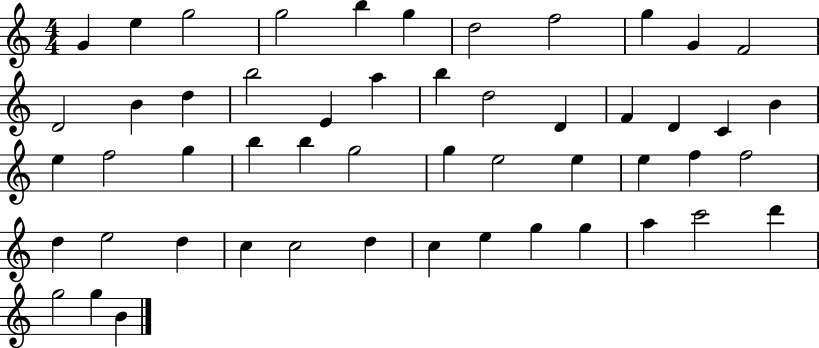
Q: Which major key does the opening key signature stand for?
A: C major